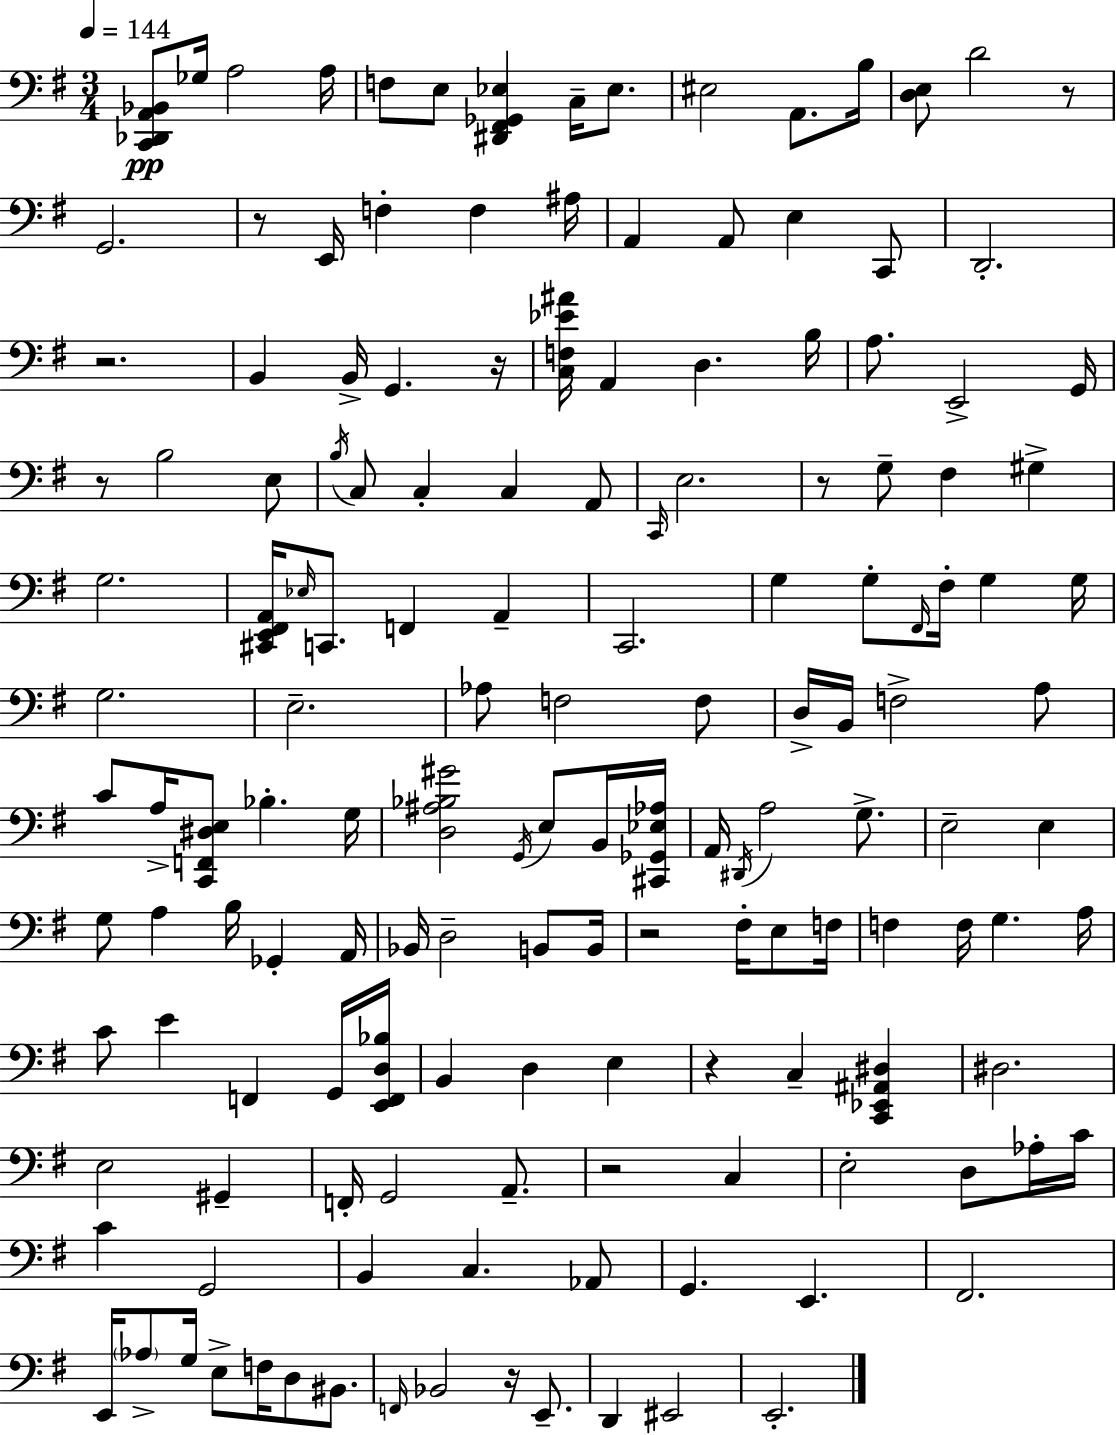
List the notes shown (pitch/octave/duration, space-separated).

[C2,Db2,A2,Bb2]/e Gb3/s A3/h A3/s F3/e E3/e [D#2,F#2,Gb2,Eb3]/q C3/s Eb3/e. E#3/h A2/e. B3/s [D3,E3]/e D4/h R/e G2/h. R/e E2/s F3/q F3/q A#3/s A2/q A2/e E3/q C2/e D2/h. R/h. B2/q B2/s G2/q. R/s [C3,F3,Eb4,A#4]/s A2/q D3/q. B3/s A3/e. E2/h G2/s R/e B3/h E3/e {B3/s} C3/e C3/q C3/q A2/e {C2/s} E3/h. R/e G3/e F#3/q G#3/q G3/h. [C#2,E2,F#2,A2]/s {Eb3/s} C2/e. F2/q A2/q C2/h. G3/q G3/e {F#2/s} F#3/s G3/q G3/s G3/h. E3/h. Ab3/e F3/h F3/e D3/s B2/s F3/h A3/e C4/e A3/s [C2,F2,D#3,E3]/e Bb3/q. G3/s [D3,A#3,Bb3,G#4]/h {G2/s} E3/e B2/s [C#2,Gb2,Eb3,Ab3]/s A2/s {D#2/s} A3/h G3/e. E3/h E3/q G3/e A3/q B3/s Gb2/q A2/s Bb2/s D3/h B2/e B2/s R/h F#3/s E3/e F3/s F3/q F3/s G3/q. A3/s C4/e E4/q F2/q G2/s [E2,F2,D3,Bb3]/s B2/q D3/q E3/q R/q C3/q [C2,Eb2,A#2,D#3]/q D#3/h. E3/h G#2/q F2/s G2/h A2/e. R/h C3/q E3/h D3/e Ab3/s C4/s C4/q G2/h B2/q C3/q. Ab2/e G2/q. E2/q. F#2/h. E2/s Ab3/e G3/s E3/e F3/s D3/e B#2/e. {F2/s} Bb2/h R/s E2/e. D2/q E#2/h E2/h.